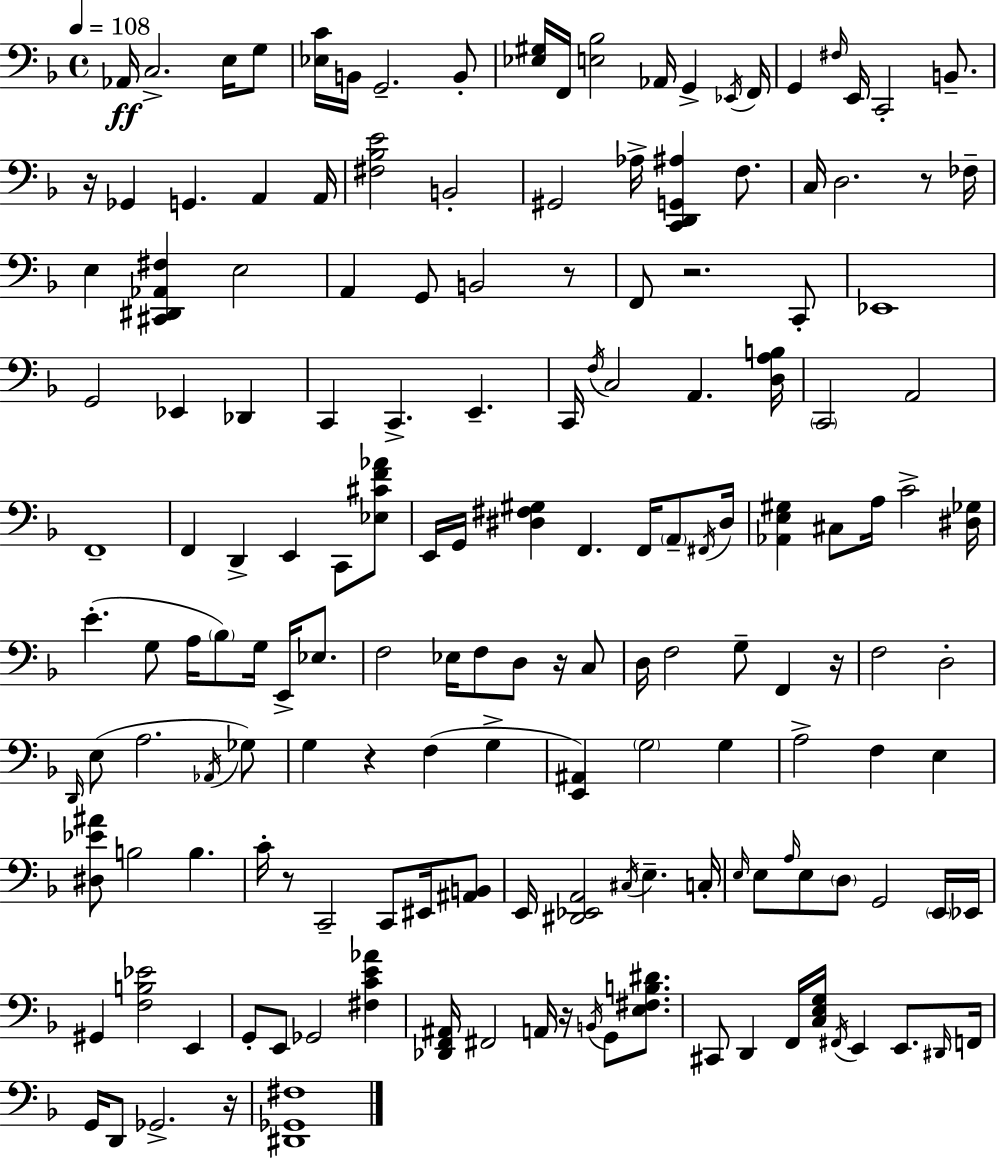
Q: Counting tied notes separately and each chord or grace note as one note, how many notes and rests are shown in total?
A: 163